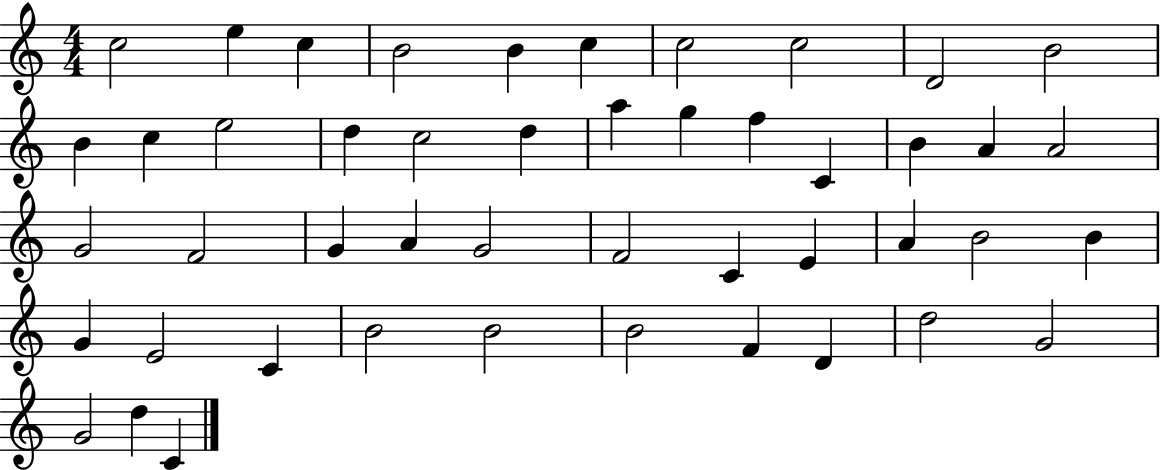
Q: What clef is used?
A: treble